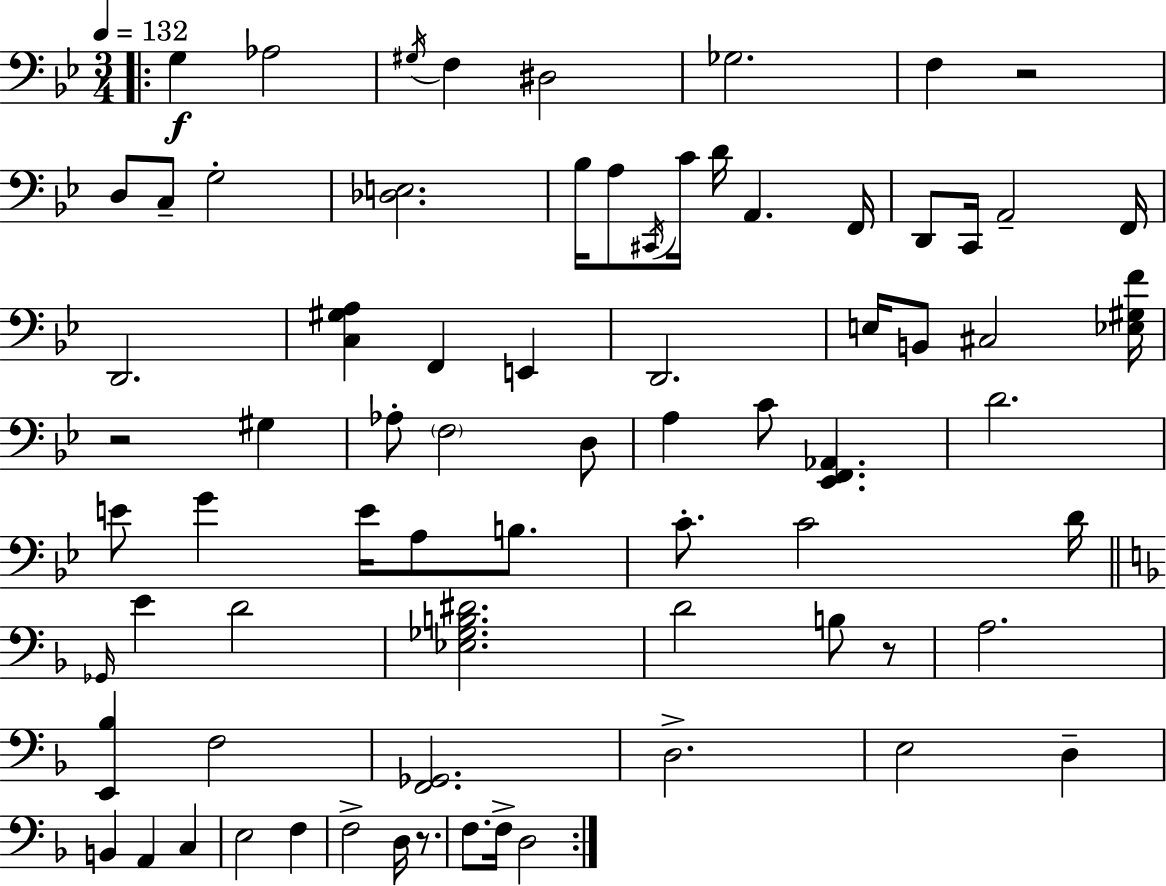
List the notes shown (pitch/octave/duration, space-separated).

G3/q Ab3/h {G#3/s} F3/q D#3/h Gb3/h. F3/q R/h D3/e C3/e G3/h [Db3,E3]/h. Bb3/s A3/e {C#2/s} C4/s D4/s A2/q. F2/s D2/e C2/s A2/h F2/s D2/h. [C3,G#3,A3]/q F2/q E2/q D2/h. E3/s B2/e C#3/h [Eb3,G#3,F4]/s R/h G#3/q Ab3/e F3/h D3/e A3/q C4/e [Eb2,F2,Ab2]/q. D4/h. E4/e G4/q E4/s A3/e B3/e. C4/e. C4/h D4/s {Gb2/s} E4/q D4/h [Eb3,Gb3,B3,D#4]/h. D4/h B3/e R/e A3/h. [E2,Bb3]/q F3/h [F2,Gb2]/h. D3/h. E3/h D3/q B2/q A2/q C3/q E3/h F3/q F3/h D3/s R/e. F3/e. F3/s D3/h